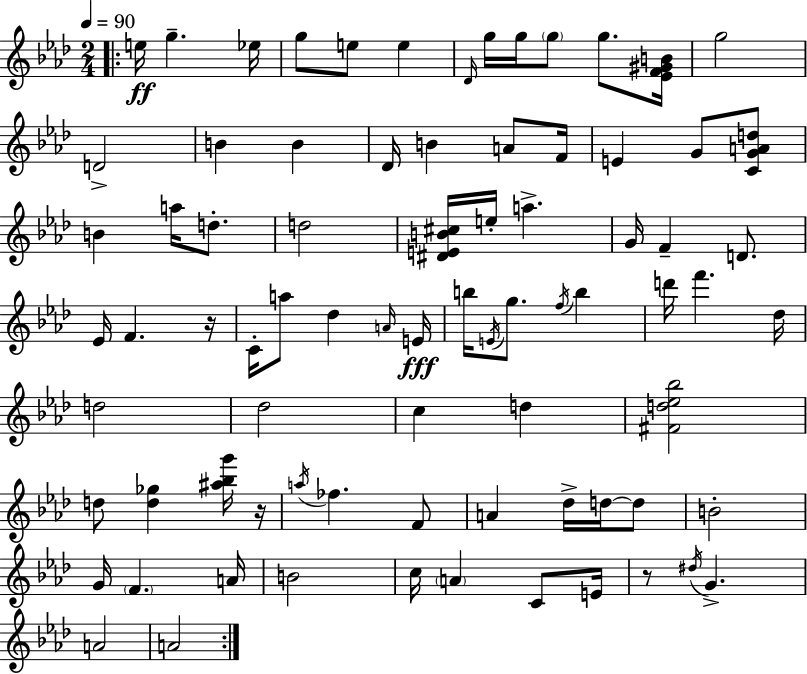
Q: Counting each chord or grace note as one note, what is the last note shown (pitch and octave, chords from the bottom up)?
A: A4